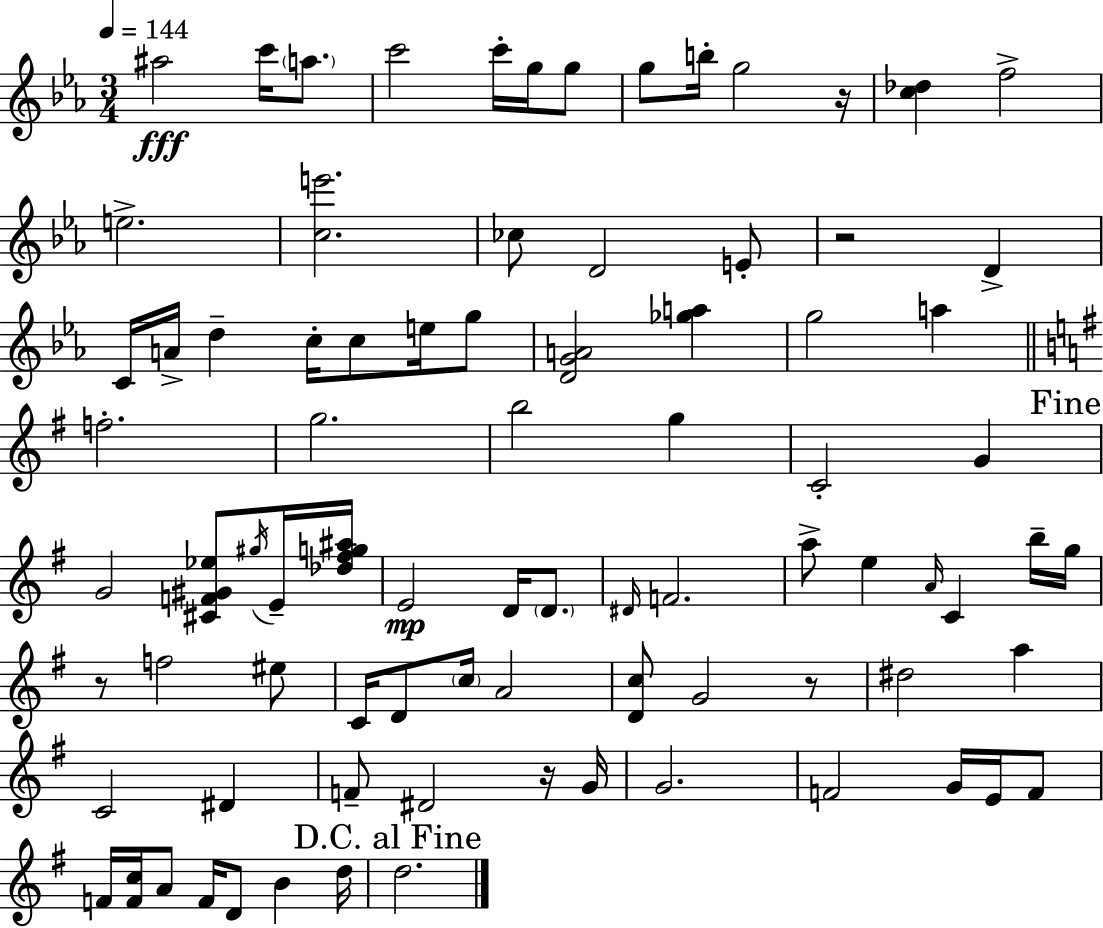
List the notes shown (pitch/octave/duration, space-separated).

A#5/h C6/s A5/e. C6/h C6/s G5/s G5/e G5/e B5/s G5/h R/s [C5,Db5]/q F5/h E5/h. [C5,E6]/h. Cb5/e D4/h E4/e R/h D4/q C4/s A4/s D5/q C5/s C5/e E5/s G5/e [D4,G4,A4]/h [Gb5,A5]/q G5/h A5/q F5/h. G5/h. B5/h G5/q C4/h G4/q G4/h [C#4,F4,G#4,Eb5]/e {G#5/s} E4/s [Db5,F#5,G5,A#5]/s E4/h D4/s D4/e. {D#4/s} F4/h. A5/e E5/q {A4/s} C4/q B5/s G5/s R/e F5/h E#5/e C4/s D4/e C5/s A4/h [D4,C5]/e G4/h R/e D#5/h A5/q C4/h D#4/q F4/e D#4/h R/s G4/s G4/h. F4/h G4/s E4/s F4/e F4/s [F4,C5]/s A4/e F4/s D4/e B4/q D5/s D5/h.